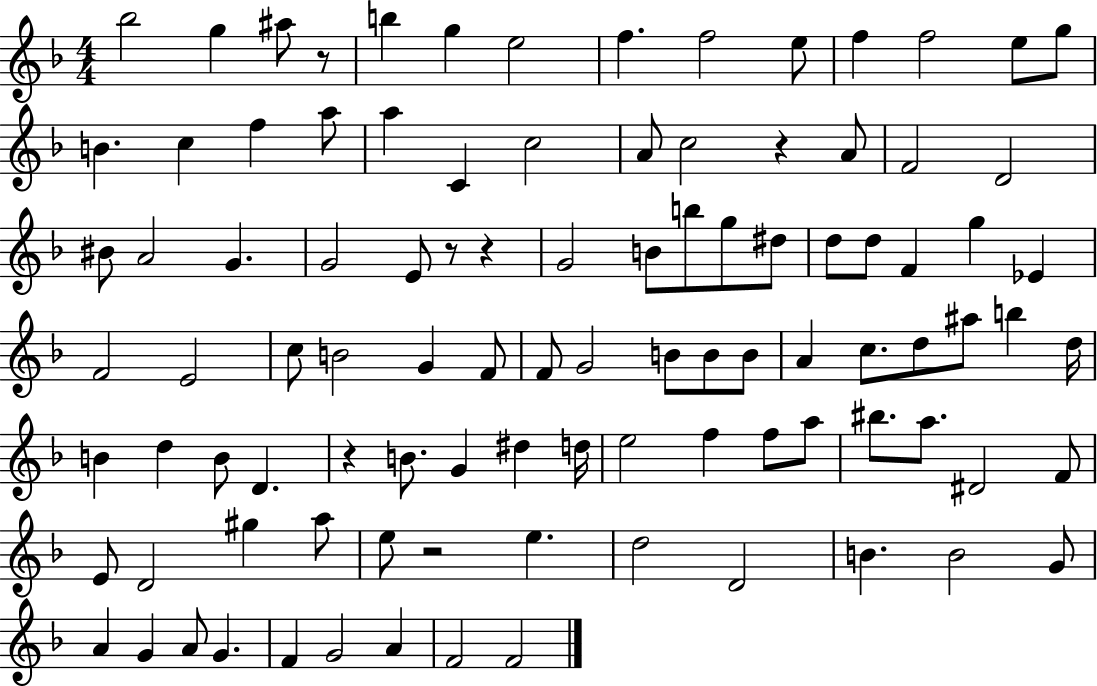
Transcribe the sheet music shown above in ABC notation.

X:1
T:
M:4/4
L:1/8
K:F
b4 g2 ^a z | =b2 g2 e4 | f3 f4 e | f2 f4 e g |
=B3 c2 f2 a | a2 C2 c4 | A c4 z2 A | F4 D4 |
^B A4 G3 | G4 E z z2 | G4 =B =b g ^d | d d F2 g2 _E2 |
F4 E4 | c =B4 G2 F | F G4 =B =B =B | A2 c3/2 d ^a =b2 d/2 |
=B2 d2 =B D3 | z2 =B3/2 G2 ^d2 =d/2 | e4 f2 f a | ^b3/2 a3/2 ^D4 F |
E D4 ^g2 a | e z4 e3 | d4 D4 | =B3 =B4 G |
A2 G2 A G3 | F2 G4 A2 | F4 F4 |]